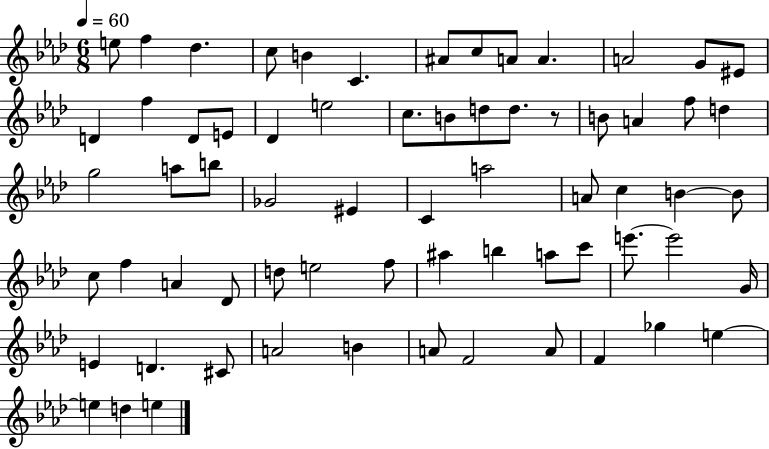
E5/e F5/q Db5/q. C5/e B4/q C4/q. A#4/e C5/e A4/e A4/q. A4/h G4/e E#4/e D4/q F5/q D4/e E4/e Db4/q E5/h C5/e. B4/e D5/e D5/e. R/e B4/e A4/q F5/e D5/q G5/h A5/e B5/e Gb4/h E#4/q C4/q A5/h A4/e C5/q B4/q B4/e C5/e F5/q A4/q Db4/e D5/e E5/h F5/e A#5/q B5/q A5/e C6/e E6/e. E6/h G4/s E4/q D4/q. C#4/e A4/h B4/q A4/e F4/h A4/e F4/q Gb5/q E5/q E5/q D5/q E5/q